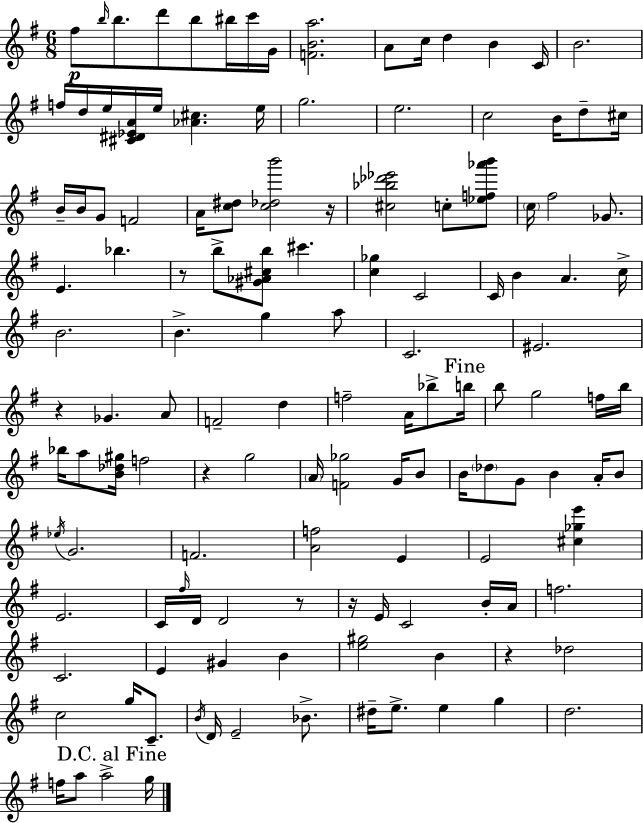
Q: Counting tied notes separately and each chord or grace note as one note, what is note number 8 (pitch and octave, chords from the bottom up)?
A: G4